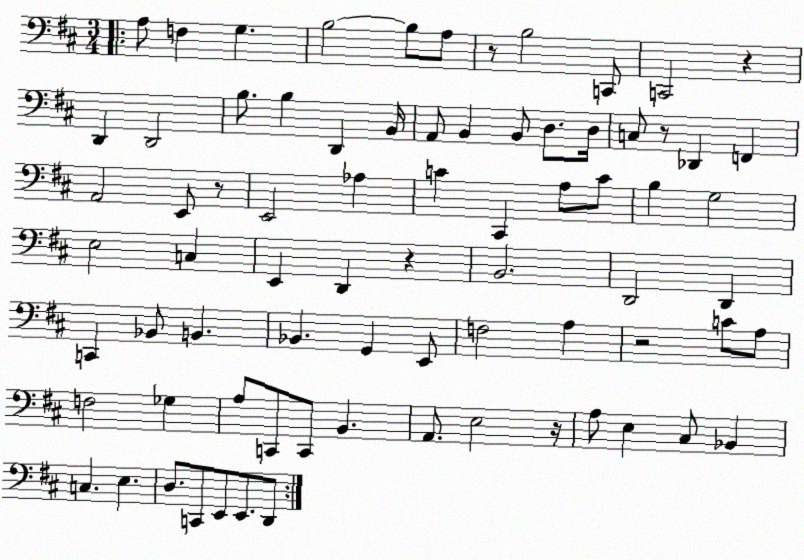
X:1
T:
M:3/4
L:1/8
K:D clef=bass
|: A, =F,2 G,3 | B,4- B, A, | z B,4 =C,, | =C,,4 z2 |
D,,2 D,,4 | B,3/2 B,2 D,,2 B,,/2 | A,, B,,2 B,, D,3/2 D,/2 | =C, z _D,,2 =F,,2 |
A,,4 E,, z | E,,4 _A,2 | =C2 ^C,,2 A, =C | B,2 G,4 |
E,4 =C,2 | E,,2 D,,2 z2 | B,,6 | D,,4 D,,2 |
=C,,2 _B,, =B,,3 | _B,,3 G,,2 E,, | =F,4 A,2 | z4 =C A, |
=F,4 _G,2 | A, =C,, =C,, B,,3 | A,,3/2 E,4 z/2 | A, E,2 C, _B,,2 |
=C,3 E,3 | D,3/2 =C,, E,, E,,3/2 D,, :|